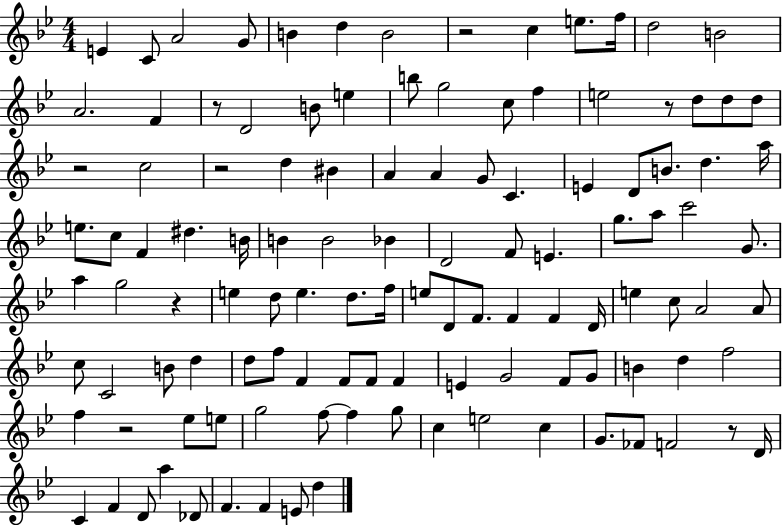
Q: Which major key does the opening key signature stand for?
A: Bb major